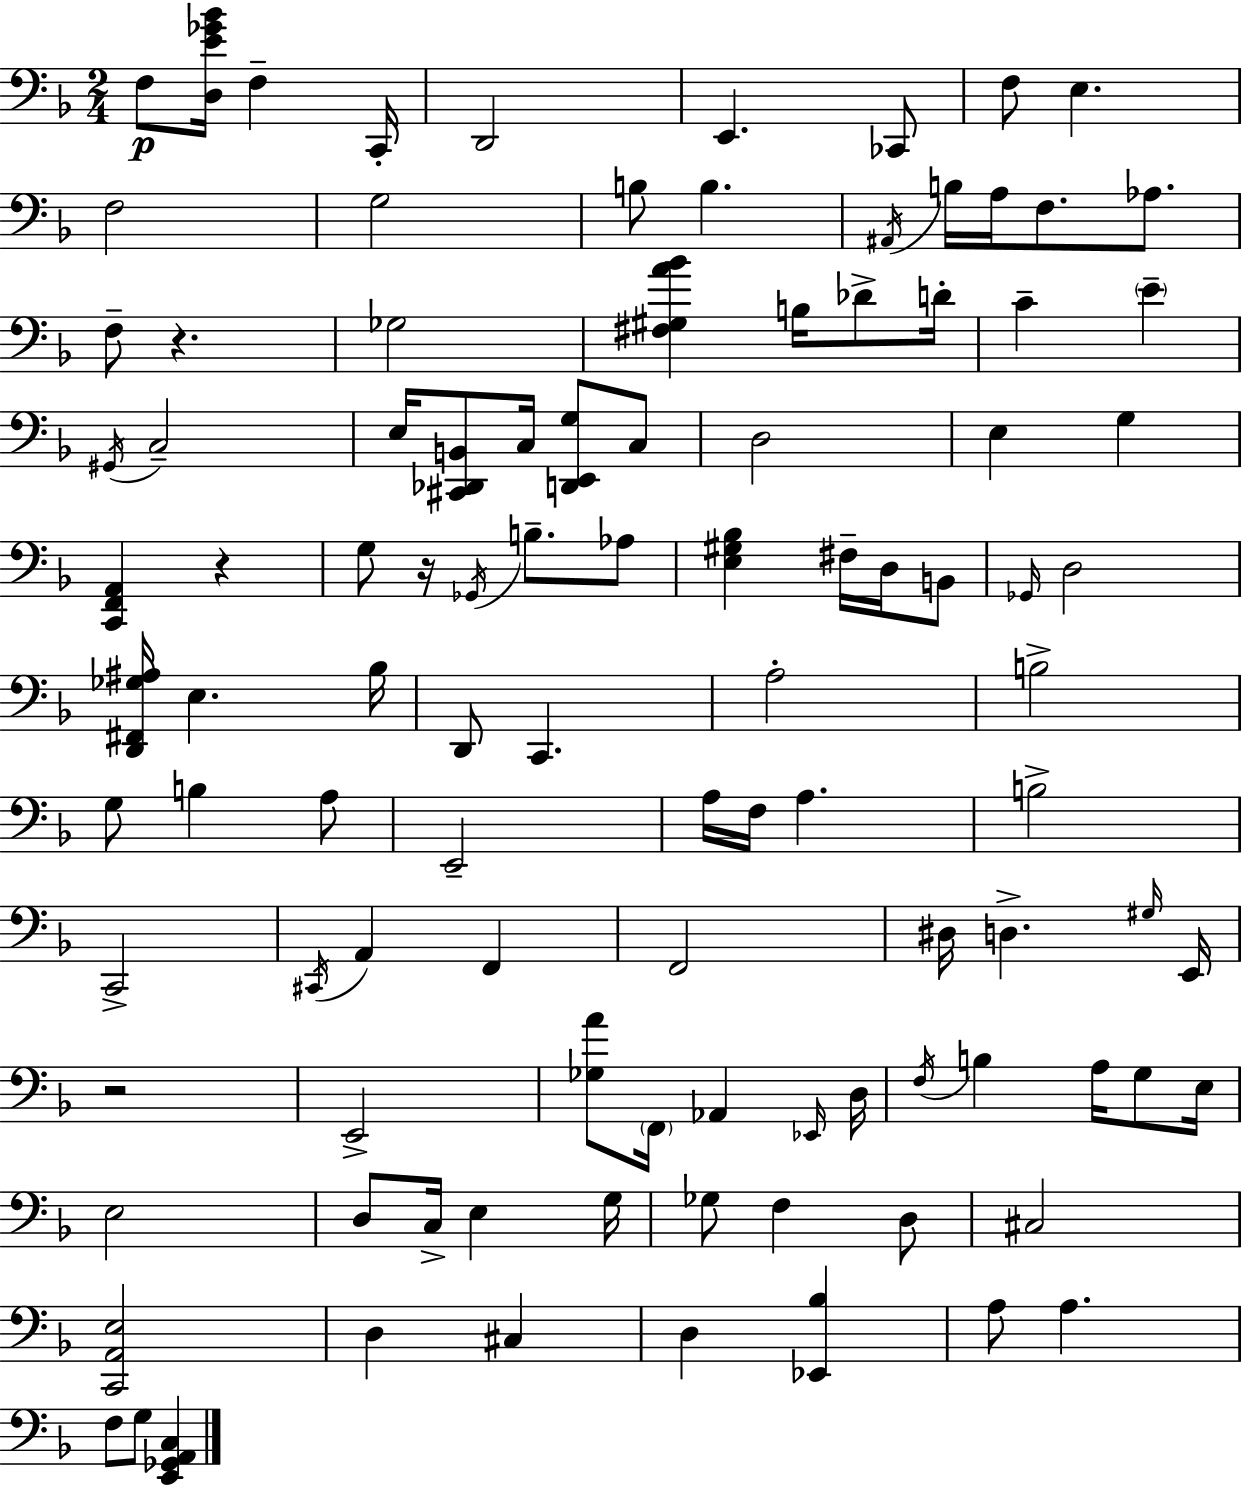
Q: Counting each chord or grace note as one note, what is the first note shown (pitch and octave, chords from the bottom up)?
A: F3